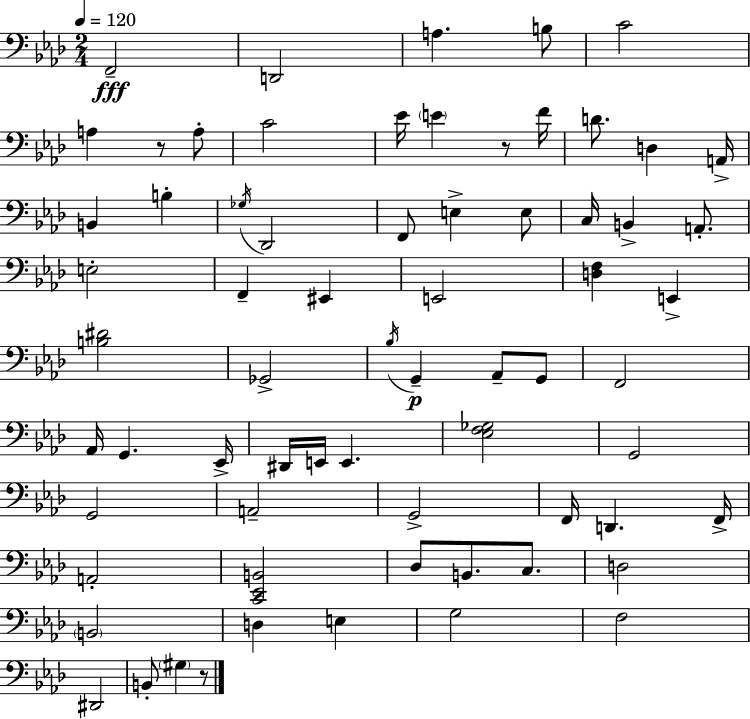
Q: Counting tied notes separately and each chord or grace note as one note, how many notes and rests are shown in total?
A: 68